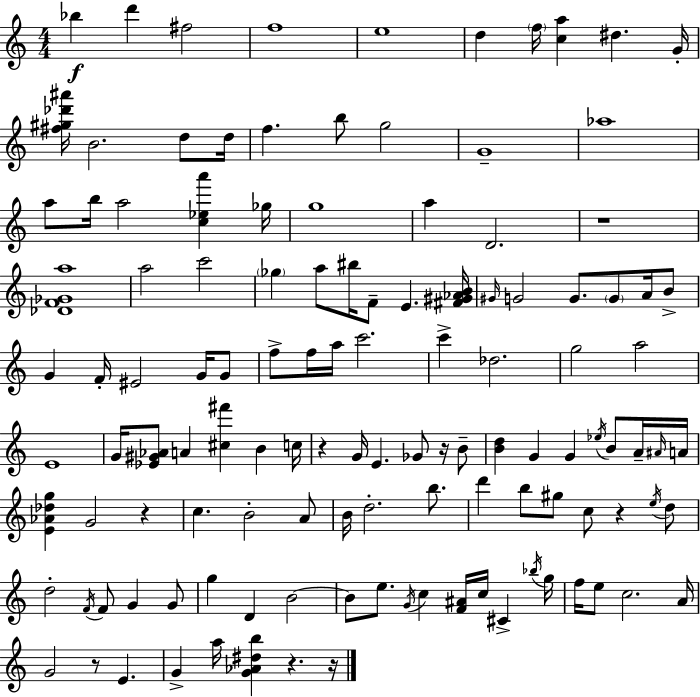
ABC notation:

X:1
T:
M:4/4
L:1/8
K:Am
!f!_b2 d'2 ^f4 | f8 | e8 | d2 f/2 [ca]2 ^d3 .G/2 |
[^f^g_d'^a']/2 B6 =d =d/2 | f3 b g4 | !tenuto!G8 | _a8 |
a b/2 a4 [c_ea']2 _g/2 | g8 | a2 D6 | z8 |
[_DF_Ga]8 | a4 c'4 | _g2 a ^b/2 !tenuto!F E3 [^F^G_A=B]/2 | {^G/2} =G4 =G3/2 =G A/2 !accent!B |
G2 .F/2 ^E4 G/2 G | !accent!f f/2 a/2 c'6 | !accent!c'2 _d6 | g4 a4 |
E8 | G/2 [_E^G_A] =A2 [^c^f']2 B2 =c/2 | z2 G/2 E3 _G z/2 !tenuto!B | [Bd]2 G2 G2 {/_e/2} B !tenuto!A/2 {^A/2} =A/2 |
[E_A_dg]2 G4 z2 | c3 .B4 A | B/2 .d6 b3/2 | d'2 b ^g c z2 {/e/2} d |
.d4 {/F/2} F G2 G | g2 D2 B4- | B e3/2 {/G/2} c2 [F^A]/2 c/2 !accent!^C2 {/_b/2} g/2 | f/2 e c6 A/2 |
G4 z E3 | !accent!G2 a/2 [G_A^db]2 z3 z/2 |]